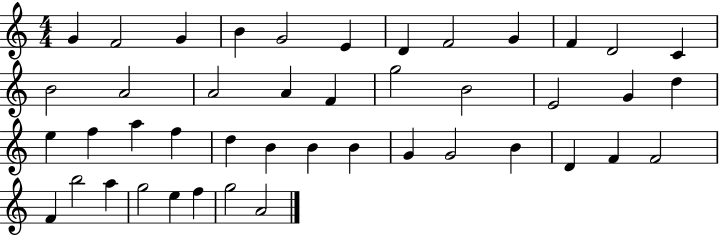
X:1
T:
M:4/4
L:1/8
K:C
G2 F4 G2 | B2 G4 E2 | D2 F4 G2 | F2 D4 C2 |
B4 A4 | A4 A2 F2 | g4 B4 | E4 G2 d2 |
e2 f2 a2 f2 | d2 B2 B2 B2 | G2 G4 B2 | D2 F2 F4 |
F2 b4 a2 | g4 e2 f2 | g4 A4 |]